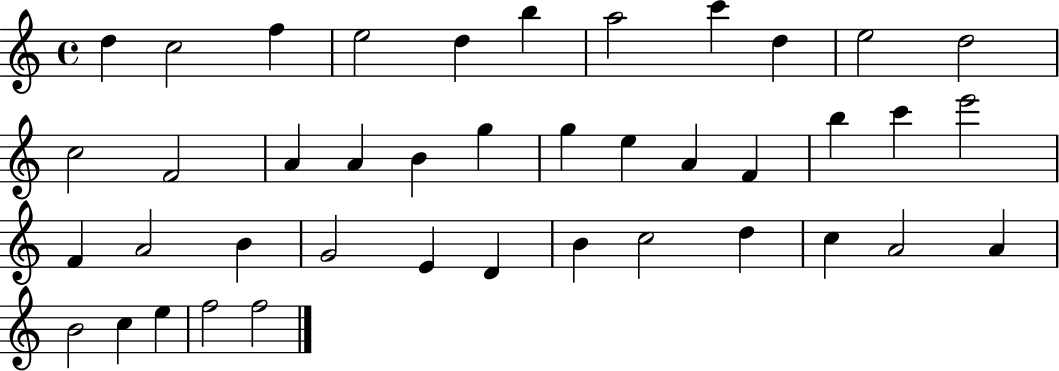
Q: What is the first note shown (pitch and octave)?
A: D5